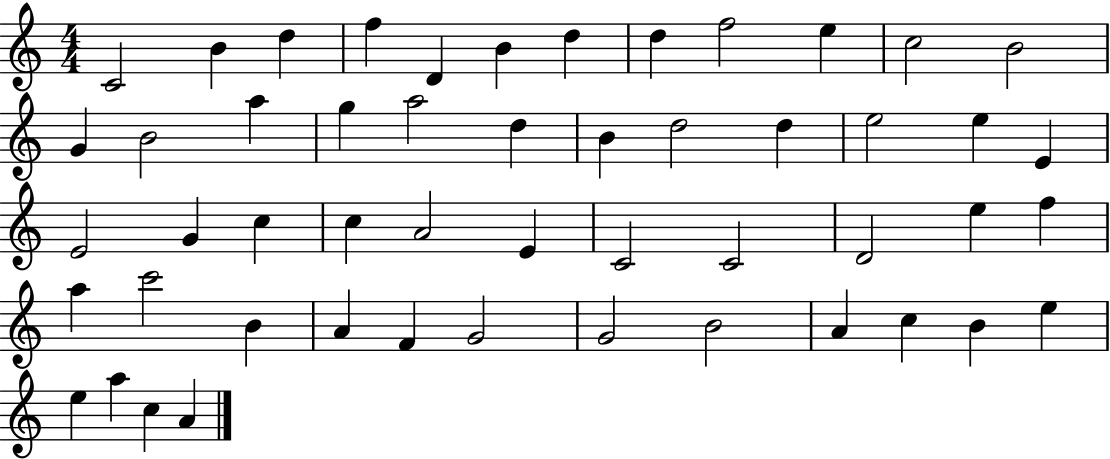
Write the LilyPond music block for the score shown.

{
  \clef treble
  \numericTimeSignature
  \time 4/4
  \key c \major
  c'2 b'4 d''4 | f''4 d'4 b'4 d''4 | d''4 f''2 e''4 | c''2 b'2 | \break g'4 b'2 a''4 | g''4 a''2 d''4 | b'4 d''2 d''4 | e''2 e''4 e'4 | \break e'2 g'4 c''4 | c''4 a'2 e'4 | c'2 c'2 | d'2 e''4 f''4 | \break a''4 c'''2 b'4 | a'4 f'4 g'2 | g'2 b'2 | a'4 c''4 b'4 e''4 | \break e''4 a''4 c''4 a'4 | \bar "|."
}